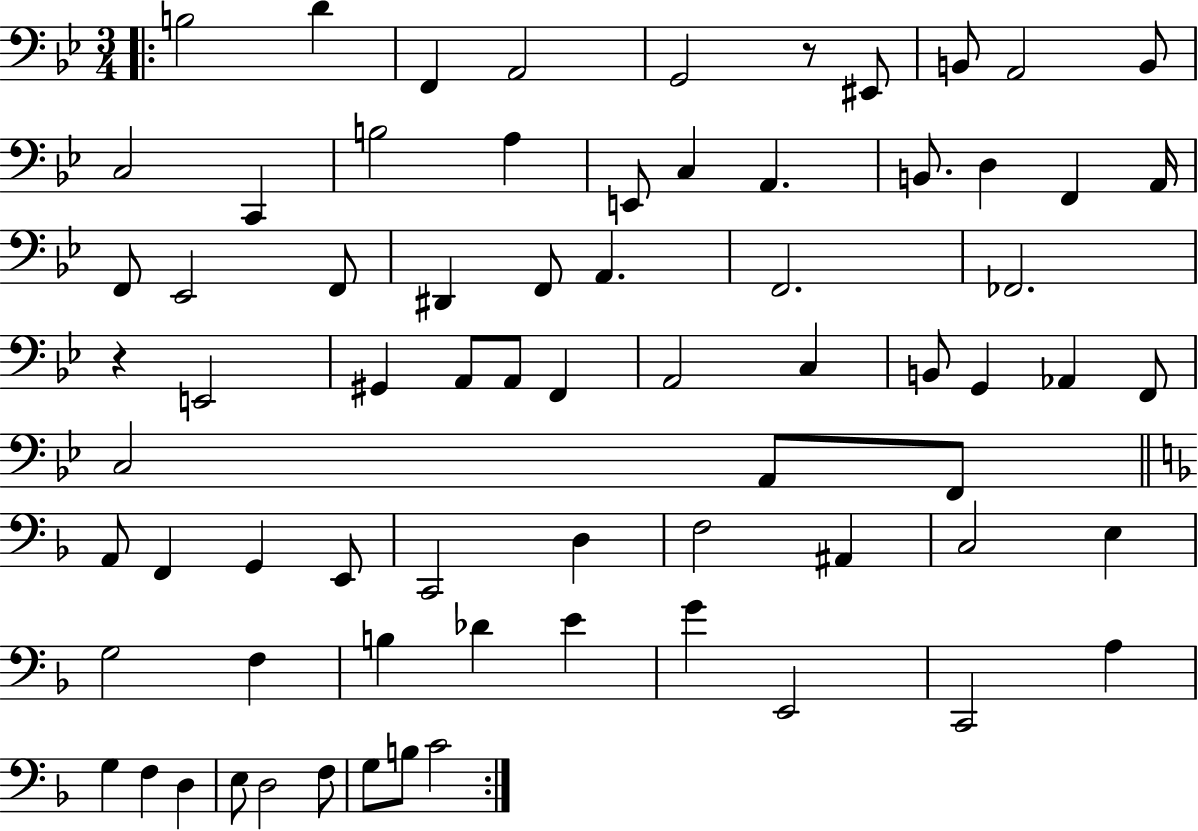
B3/h D4/q F2/q A2/h G2/h R/e E#2/e B2/e A2/h B2/e C3/h C2/q B3/h A3/q E2/e C3/q A2/q. B2/e. D3/q F2/q A2/s F2/e Eb2/h F2/e D#2/q F2/e A2/q. F2/h. Fb2/h. R/q E2/h G#2/q A2/e A2/e F2/q A2/h C3/q B2/e G2/q Ab2/q F2/e C3/h A2/e F2/e A2/e F2/q G2/q E2/e C2/h D3/q F3/h A#2/q C3/h E3/q G3/h F3/q B3/q Db4/q E4/q G4/q E2/h C2/h A3/q G3/q F3/q D3/q E3/e D3/h F3/e G3/e B3/e C4/h